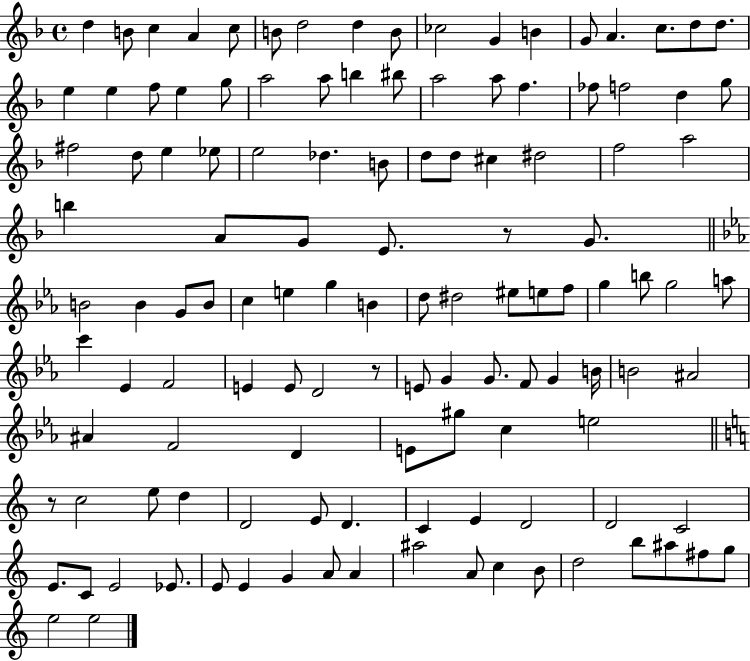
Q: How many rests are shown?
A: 3